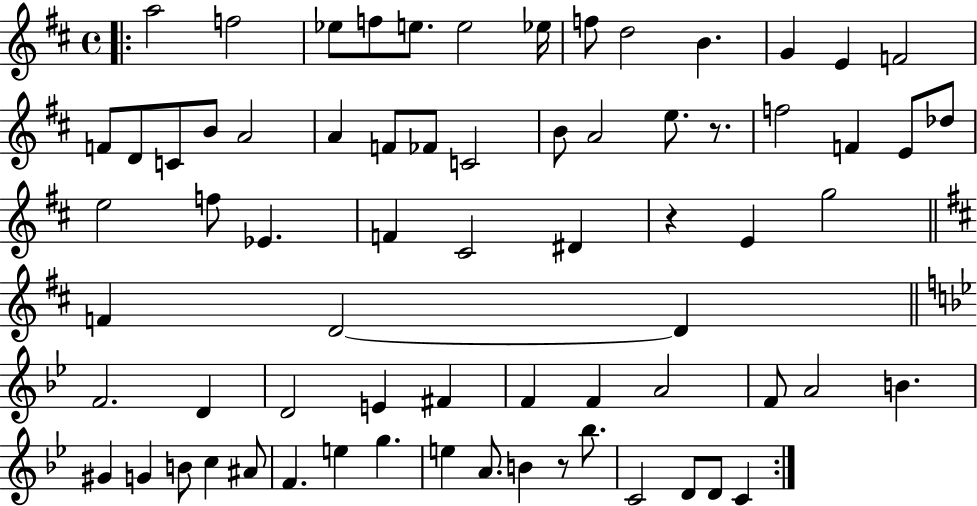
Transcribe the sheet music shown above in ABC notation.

X:1
T:
M:C
L:1/8
K:D
|: a4 =f4 | _e =f =e3/2 =e4 _e/2 | =f d4 B3 | G2 E2 =F4 |
=F D =C B A4 | A2 =F _F =C4 | B A4 e3/2 z3/2 | =f4 =F2 E _d |
e4 =f _E3 | =F2 C4 ^D2 | z2 E2 g4 ||
K:Bm
=F2 D4- D2 ||
K:Gm
F6 D2 | D4 =E2 ^F2 | F2 F2 A4 | F A4 =B3 |
^G2 =G2 =B c2 ^A | F3 =e2 g3 | =e2 A3/2 =B2 z _b3/2 | C4 D D C2 :|